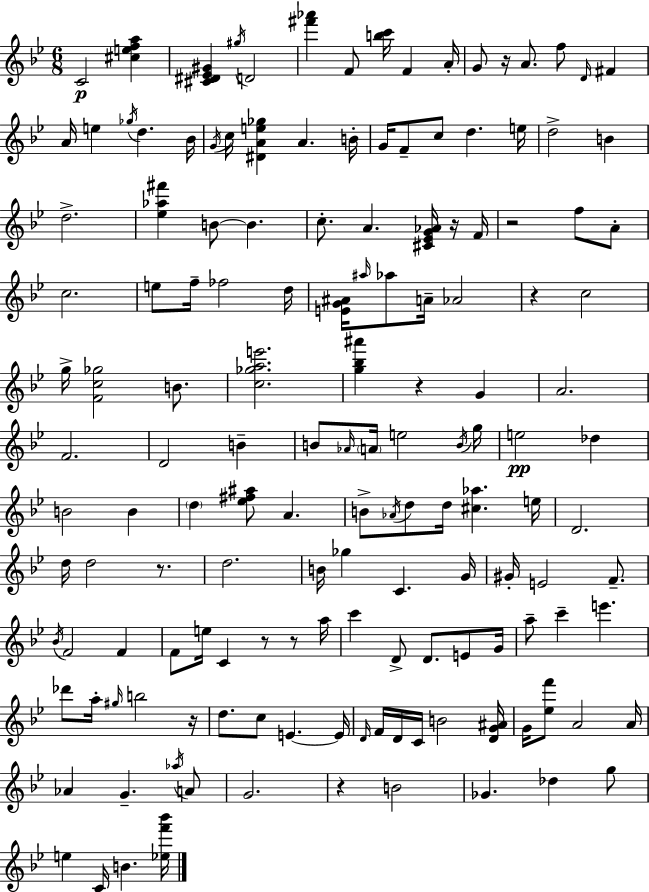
X:1
T:
M:6/8
L:1/8
K:Bb
!p!C4 [^c=efa]2 | [^C^DE^G]2 {/^g/2} =D4 | [^f'_a']2 =F [=bc']/2 =F2 .=A/2 | G z/2 A3/2 f {D/2} ^F2 |
A/2 =e2 {/_g/2} d3 B/2 | {/G/2} c/2 [^DA=e_g]2 A3 .=B/2 | G/2 !tenuto!F c d3 =e/2 | !accent!d4 =B2 |
!accent!d6 | [e_a^f']2 =B- =B3 | .c3/2 A3 [^CEG_A]/2 z/2 F/2 | z4 f .A |
c6 | =e !tenuto!f/2 _f4 d/2 | [=EG^A]/2 {^a/2} _a !tenuto!=A/2 _A4 | z2 c4 |
!accent!g/2 [Fc_g]4 =B3/2 | [c_ga=e']6 | [gb^a']2 z2 G2 | A6 |
F6 | D4 !tenuto!=B2 | =B {_A/2} =A/2 =e4 {/=B/2} g/2 | !pp!=e4 _d2 |
=B4 =B2 | d2 [e^f^a] =A3 | !accent!=B {/_A/2} d d/2 [^c_a]3 =e/2 | D6 |
d/2 d4 z3/2 | d6 | =B/2 _g2 C3 =G/2 | .^G/2 =E4 !tenuto!F3/2 |
{/B/2} F4 F2 | F =e/2 C2 z z a/2 | c'2 !accent!D D3/2 =E G/2 | !tenuto!a !tenuto!c'2 =e'3 |
_d' .a/2 {^g/2} =b4 z/2 | d3/2 c =E3- =E/2 | {D/2} F/2 D/2 C/2 =B4 [DG^A]/2 | G/2 [ef'] A4 A/2 |
_A2 !tenuto!G3 {/_a/2} =A | G6 | z2 =B4 | _G3 _d2 =g |
=e2 C/2 =B3 [_ef'_b']/2 |]